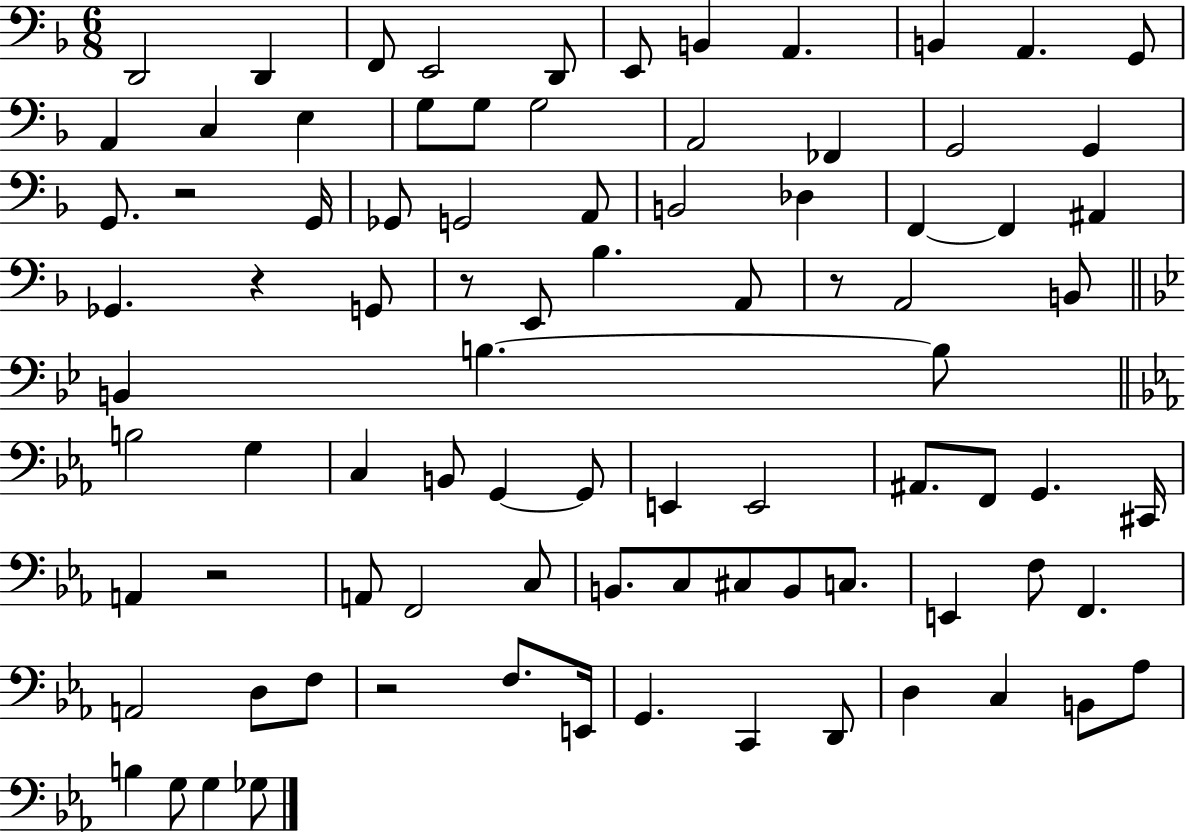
{
  \clef bass
  \numericTimeSignature
  \time 6/8
  \key f \major
  d,2 d,4 | f,8 e,2 d,8 | e,8 b,4 a,4. | b,4 a,4. g,8 | \break a,4 c4 e4 | g8 g8 g2 | a,2 fes,4 | g,2 g,4 | \break g,8. r2 g,16 | ges,8 g,2 a,8 | b,2 des4 | f,4~ f,4 ais,4 | \break ges,4. r4 g,8 | r8 e,8 bes4. a,8 | r8 a,2 b,8 | \bar "||" \break \key bes \major b,4 b4.~ b8 | \bar "||" \break \key ees \major b2 g4 | c4 b,8 g,4~ g,8 | e,4 e,2 | ais,8. f,8 g,4. cis,16 | \break a,4 r2 | a,8 f,2 c8 | b,8. c8 cis8 b,8 c8. | e,4 f8 f,4. | \break a,2 d8 f8 | r2 f8. e,16 | g,4. c,4 d,8 | d4 c4 b,8 aes8 | \break b4 g8 g4 ges8 | \bar "|."
}